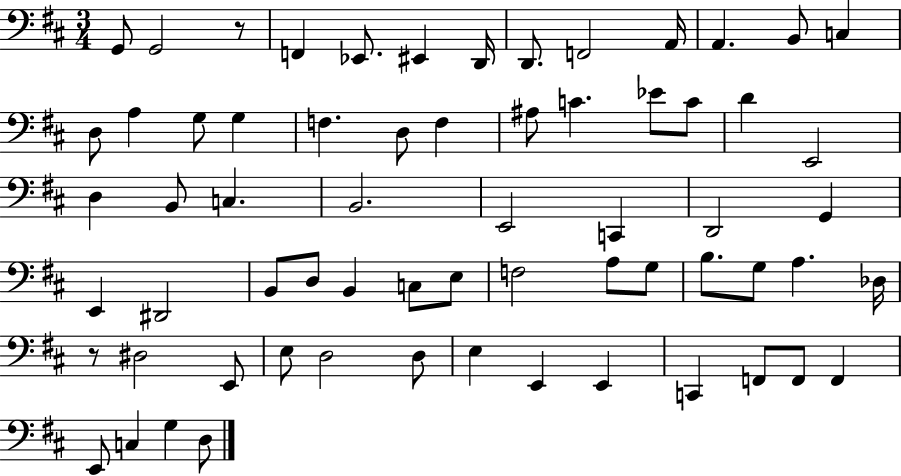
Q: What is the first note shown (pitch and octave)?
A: G2